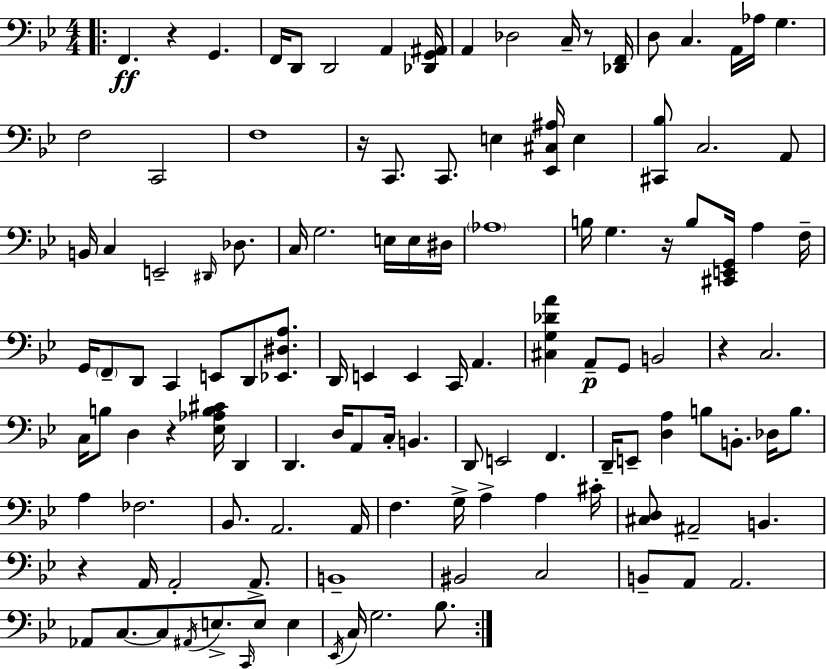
X:1
T:
M:4/4
L:1/8
K:Bb clef=bass
|: !ff!F,,3 z2 G,,3 | F,,/2 D,, D,,4 A,,2 [_D,,G,,^A,,]/2 | A,,2 _D,4 !tenuto!C,/2 z [_D,,F,,]/2 | D, C,3 A,,/2 _A,/2 G,3 |
F,4 C,,4 | F,8 | z/2 C,,3/2 C,,3/2 =E,2 [_E,,^C,^A,]/2 =E,2 | [^C,,B,] =C,6 A,, |
=B,,/2 C,2 !tenuto!=E,,4 {^D,,/2} _D,3/2 | C,/2 G,6 =E,/2 =E,/2 ^D,/2 | _A,8 | =B,/2 G,3 z/2 =B, [^C,,=E,,G,,]/2 A,2 !tenuto!F,/2 |
G,,/2 !tenuto!F,, D,, C,,2 =E,, D,, [_E,,^D,A,]3/2 | D,,/2 =E,,2 =E,,2 C,,/2 A,,3 | [^C,G,_DA]2 !p!!tenuto!A,, G,, =B,,4 | z2 C,6 |
C,/2 =B, D,2 z2 [E,_A,=B,^C]/2 D,,2 | D,,3 D,/2 A,, .C,/2 =B,,3 | D,, =E,,4 F,,3 | !tenuto!D,,/2 !tenuto!=E,, [D,A,]2 =B, .=B,,3/2 _D,/2 =B,3/2 |
A,2 _F,6 | B,,3/2 A,,6 A,,/2 | F,3 !accent!G,/2 !accent!A,2 A,2 .^C/2 | [^C,D,] !tenuto!^A,,4 =B,,3 |
z2 A,,/2 .A,,4 !accent!A,,3/2 | !tenuto!=B,,8 | ^B,,4 C,4 | !tenuto!=B,, A,, A,,6 |
_A,, C,3/2- C, {/^A,,/2} !accent!=E,3/2 {C,,/2} =E, =E,2 | {/E,,/2} C,/2 G,6 B,3/2 :|